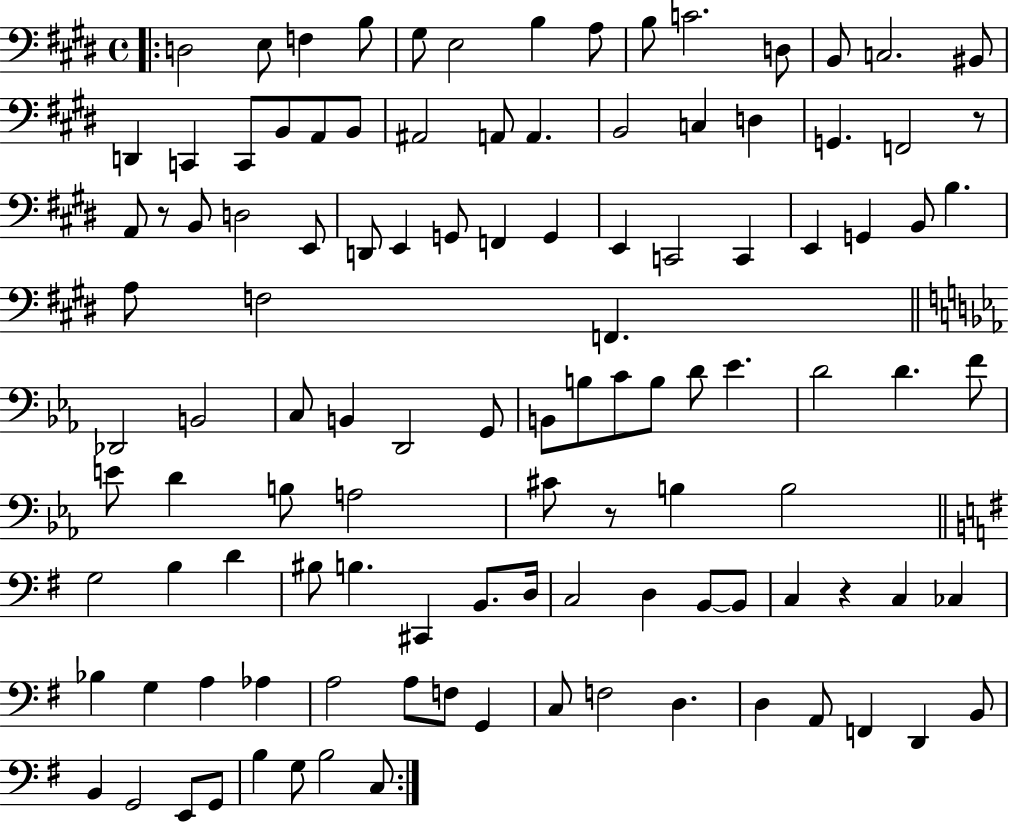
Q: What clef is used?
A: bass